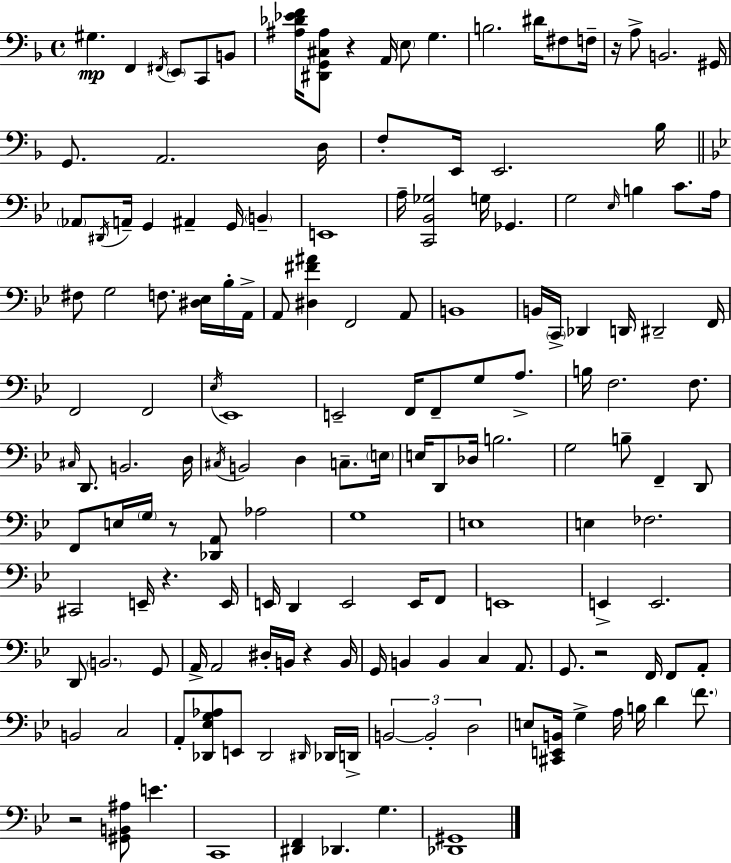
{
  \clef bass
  \time 4/4
  \defaultTimeSignature
  \key f \major
  gis4.\mp f,4 \acciaccatura { fis,16 } \parenthesize e,8 c,8 b,8 | <ais des' ees' f'>16 <dis, g, cis ais>8 r4 a,16 \parenthesize e8 g4. | b2. dis'16 fis8 f16-- | r16 a8-> b,2. gis,16 | \break g,8. a,2. d16 | f8-. e,16 e,2. bes16 | \bar "||" \break \key bes \major \parenthesize aes,8 \acciaccatura { dis,16 } a,16-- g,4 ais,4-- g,16 \parenthesize b,4-- | e,1 | a16-- <c, bes, ges>2 g16 ges,4. | g2 \grace { ees16 } b4 c'8. a16 | \break fis8 g2 f8. <dis ees>16 bes16-. a,16-> | a,8 <dis fis' ais'>4 f,2 a,8 | b,1 | b,16 \parenthesize c,16-> des,4 d,16 dis,2-- f,16 | \break f,2 f,2 | \acciaccatura { ees16 } ees,1 | e,2-- f,16 f,8-- g8 a8.-> | b16 f2. f8. | \break \grace { cis16 } d,8. b,2. d16 | \acciaccatura { cis16 } b,2 d4 c8.-- \parenthesize e16 | e16 d,8 des16 b2. | g2 b8-- f,4-- d,8 | \break f,8 e16 \parenthesize g16 r8 <des, a,>8 aes2 | g1 | e1 | e4 fes2. | \break cis,2 e,16-- r4. e,16 | e,16 d,4 e,2 e,16 f,8 | e,1 | e,4-> e,2. | \break d,8 \parenthesize b,2. g,8 | a,16-> a,2 dis16-. b,16 r4 b,16 | g,16 b,4 b,4 c4 a,8. | g,8. r2 f,16 f,8 a,8-. | \break b,2 c2 | a,8-. <des, ees g aes>8 e,8 des,2 \grace { dis,16 } des,16 d,16-> | \tuplet 3/2 { b,2~ b,2-. d2 } | e8 <cis, e, b,>16 g4-> a16 b16 d'4 \parenthesize f'8. | \break r2 <gis, b, ais>8 e'4. | c,1 | <dis, f,>4 des,4. g4. | <des, gis,>1 | \break \bar "|."
}